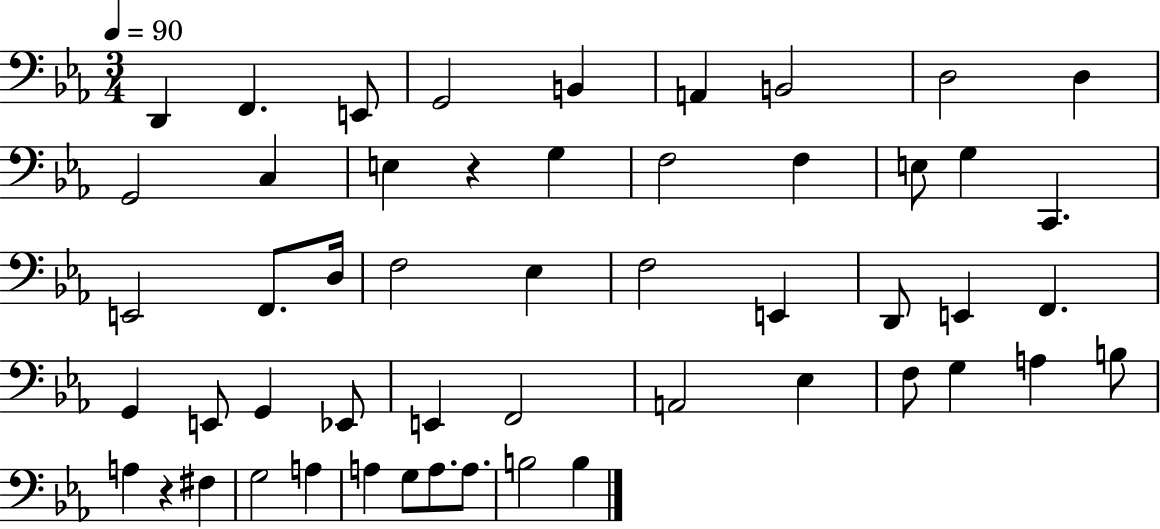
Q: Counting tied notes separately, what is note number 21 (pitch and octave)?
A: D3